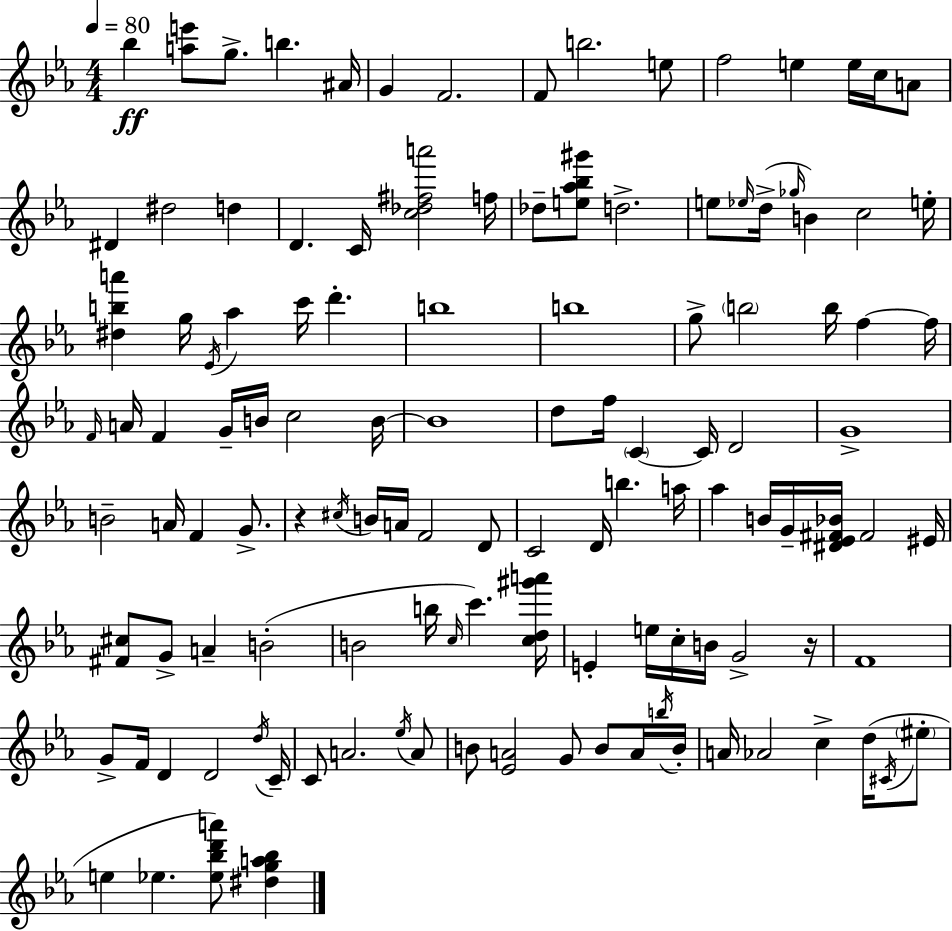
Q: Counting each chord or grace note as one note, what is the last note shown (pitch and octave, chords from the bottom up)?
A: [D#5,G5,A5,Bb5]